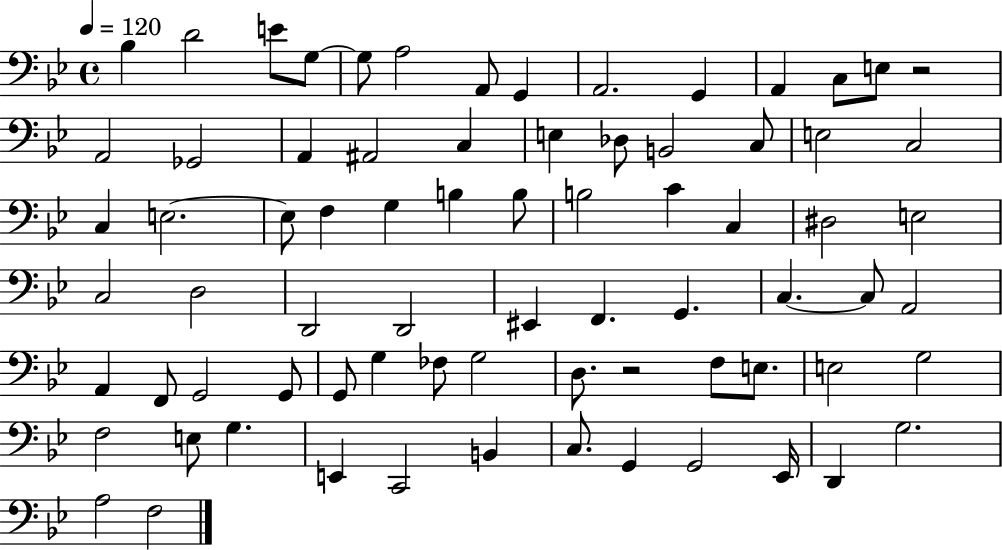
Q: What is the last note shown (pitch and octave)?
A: F3